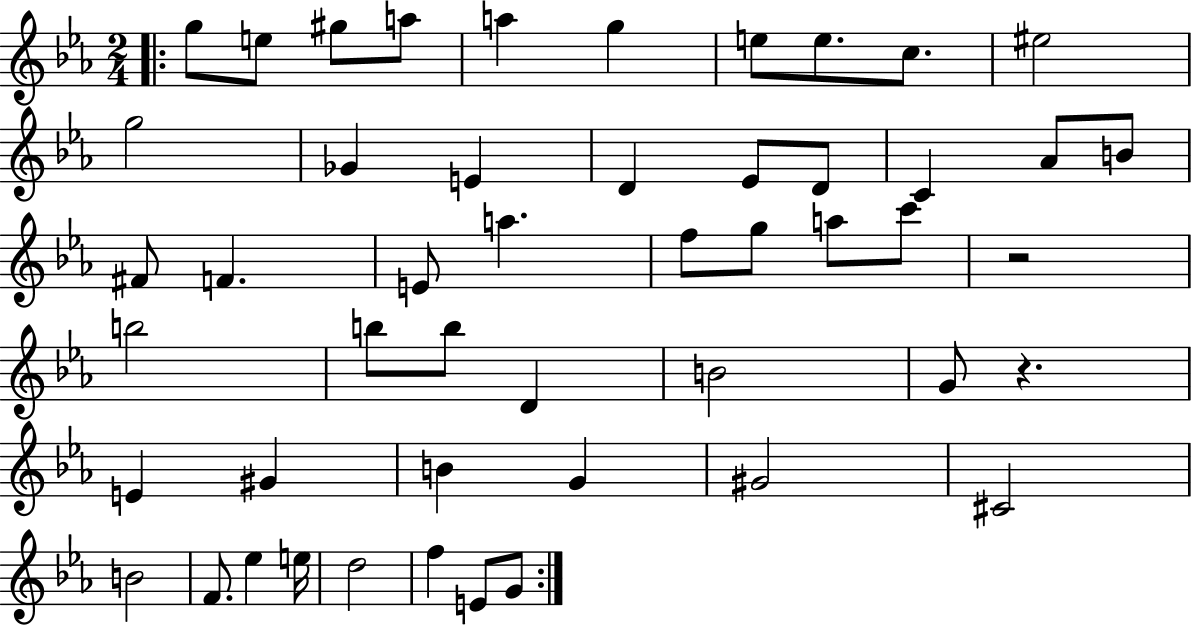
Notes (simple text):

G5/e E5/e G#5/e A5/e A5/q G5/q E5/e E5/e. C5/e. E#5/h G5/h Gb4/q E4/q D4/q Eb4/e D4/e C4/q Ab4/e B4/e F#4/e F4/q. E4/e A5/q. F5/e G5/e A5/e C6/e R/h B5/h B5/e B5/e D4/q B4/h G4/e R/q. E4/q G#4/q B4/q G4/q G#4/h C#4/h B4/h F4/e. Eb5/q E5/s D5/h F5/q E4/e G4/e